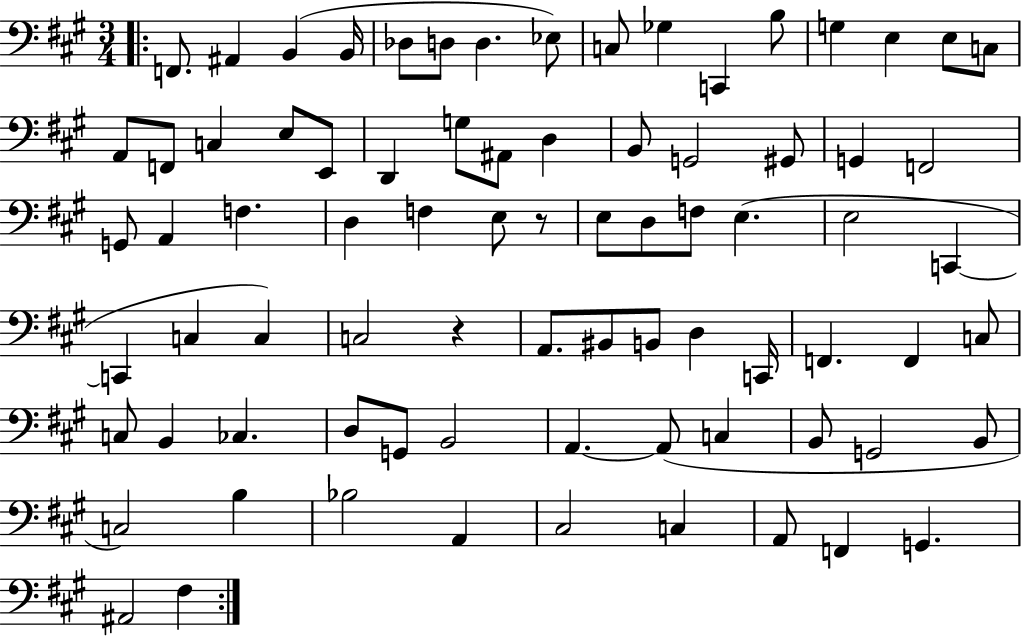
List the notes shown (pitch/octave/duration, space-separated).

F2/e. A#2/q B2/q B2/s Db3/e D3/e D3/q. Eb3/e C3/e Gb3/q C2/q B3/e G3/q E3/q E3/e C3/e A2/e F2/e C3/q E3/e E2/e D2/q G3/e A#2/e D3/q B2/e G2/h G#2/e G2/q F2/h G2/e A2/q F3/q. D3/q F3/q E3/e R/e E3/e D3/e F3/e E3/q. E3/h C2/q C2/q C3/q C3/q C3/h R/q A2/e. B#2/e B2/e D3/q C2/s F2/q. F2/q C3/e C3/e B2/q Cb3/q. D3/e G2/e B2/h A2/q. A2/e C3/q B2/e G2/h B2/e C3/h B3/q Bb3/h A2/q C#3/h C3/q A2/e F2/q G2/q. A#2/h F#3/q